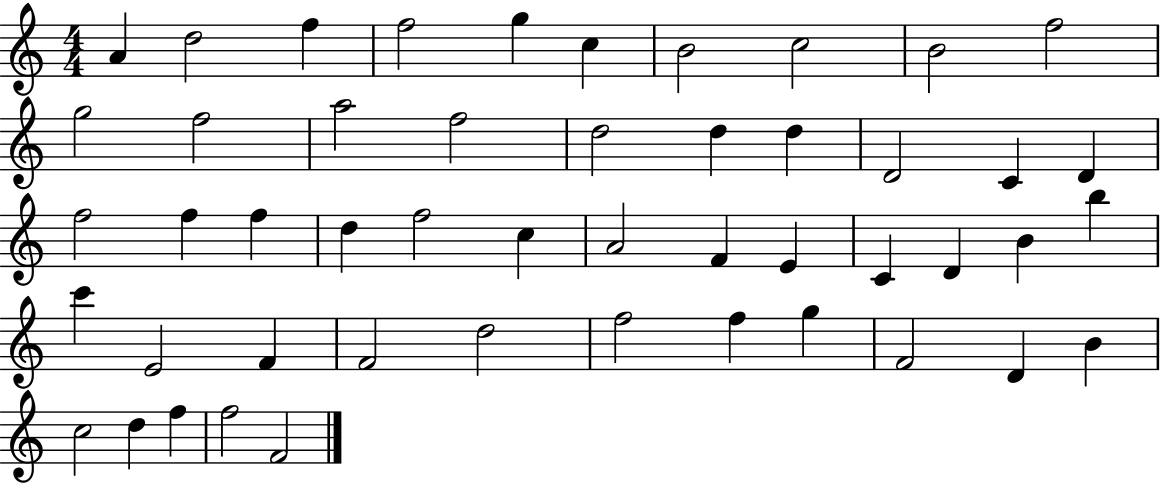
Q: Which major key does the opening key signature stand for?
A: C major